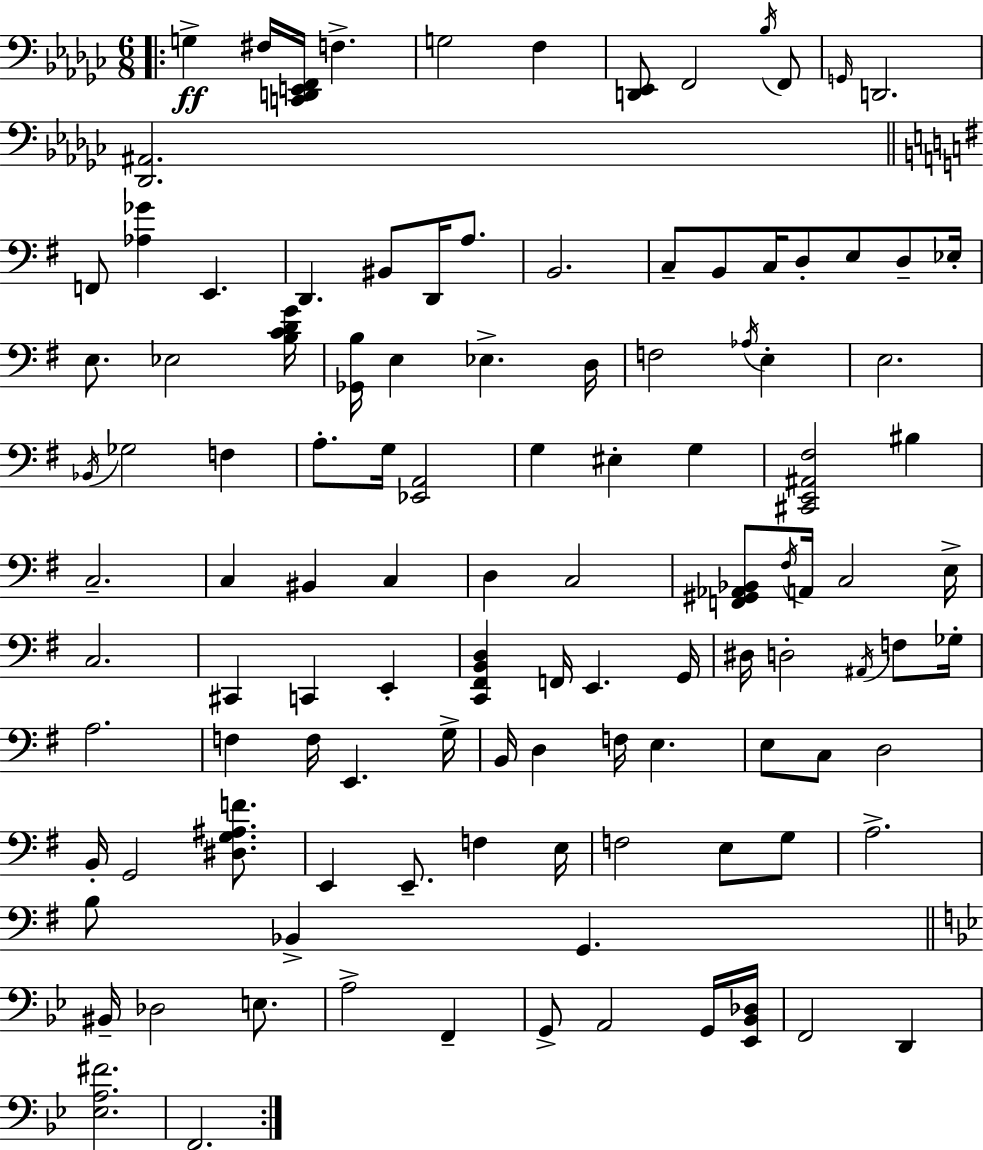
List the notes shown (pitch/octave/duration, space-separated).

G3/q F#3/s [C2,D2,E2,F2]/s F3/q. G3/h F3/q [D2,Eb2]/e F2/h {Bb3/s} F2/e {G2/s} D2/h. [Db2,A#2]/h. F2/e [Ab3,Gb4]/q E2/q. D2/q. B#2/e D2/s A3/e. B2/h. C3/e B2/e C3/s D3/e E3/e D3/e Eb3/s E3/e. Eb3/h [B3,C4,D4,G4]/s [Gb2,B3]/s E3/q Eb3/q. D3/s F3/h {Ab3/s} E3/q E3/h. {Bb2/s} Gb3/h F3/q A3/e. G3/s [Eb2,A2]/h G3/q E#3/q G3/q [C#2,E2,A#2,F#3]/h B#3/q C3/h. C3/q B#2/q C3/q D3/q C3/h [F2,G#2,Ab2,Bb2]/e {F#3/s} A2/s C3/h E3/s C3/h. C#2/q C2/q E2/q [C2,F#2,B2,D3]/q F2/s E2/q. G2/s D#3/s D3/h {A#2/s} F3/e Gb3/s A3/h. F3/q F3/s E2/q. G3/s B2/s D3/q F3/s E3/q. E3/e C3/e D3/h B2/s G2/h [D#3,G3,A#3,F4]/e. E2/q E2/e. F3/q E3/s F3/h E3/e G3/e A3/h. B3/e Bb2/q G2/q. B#2/s Db3/h E3/e. A3/h F2/q G2/e A2/h G2/s [Eb2,Bb2,Db3]/s F2/h D2/q [Eb3,A3,F#4]/h. F2/h.